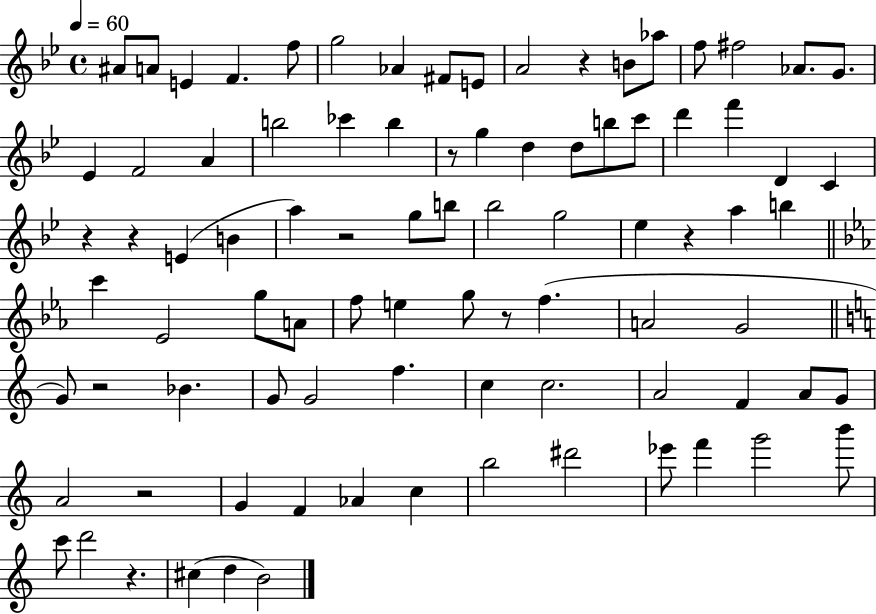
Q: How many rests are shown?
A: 10